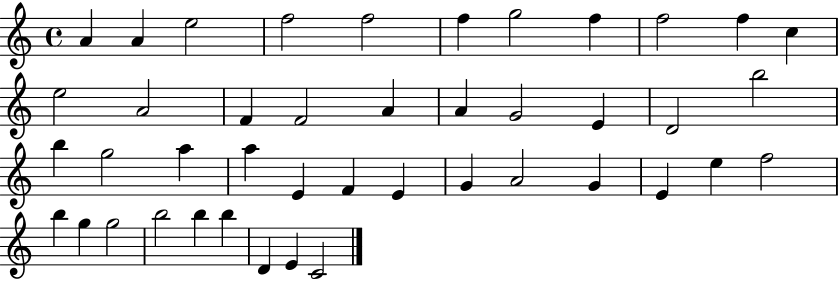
{
  \clef treble
  \time 4/4
  \defaultTimeSignature
  \key c \major
  a'4 a'4 e''2 | f''2 f''2 | f''4 g''2 f''4 | f''2 f''4 c''4 | \break e''2 a'2 | f'4 f'2 a'4 | a'4 g'2 e'4 | d'2 b''2 | \break b''4 g''2 a''4 | a''4 e'4 f'4 e'4 | g'4 a'2 g'4 | e'4 e''4 f''2 | \break b''4 g''4 g''2 | b''2 b''4 b''4 | d'4 e'4 c'2 | \bar "|."
}